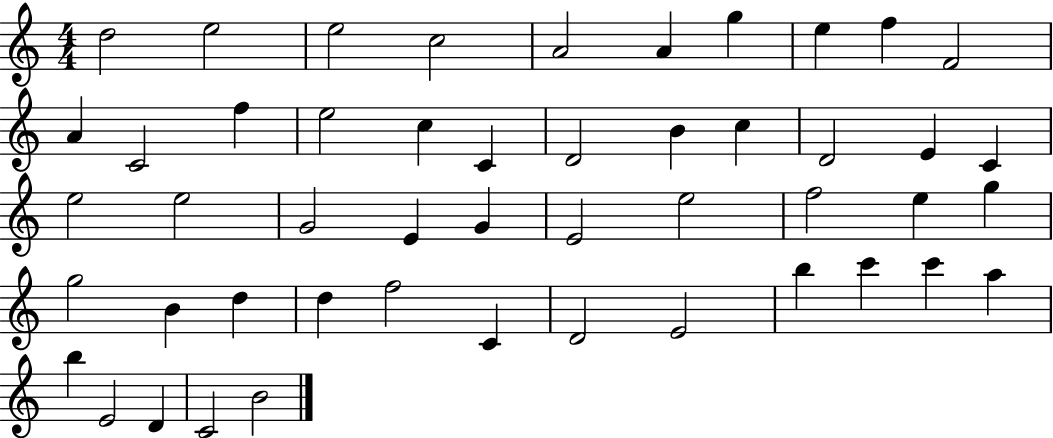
X:1
T:
M:4/4
L:1/8
K:C
d4 e4 | e4 c4 | A4 A2 g2 | e2 f2 F4 |
A2 C4 f2 | e4 c2 C2 | D4 B2 c2 | D4 E2 C2 |
e4 e4 | G4 E2 G2 | E4 e4 | f4 e2 g2 |
g4 B2 d2 | d2 f4 C2 | D4 E4 | b2 c'2 c'2 a2 |
b2 E4 D2 | C4 B4 |]